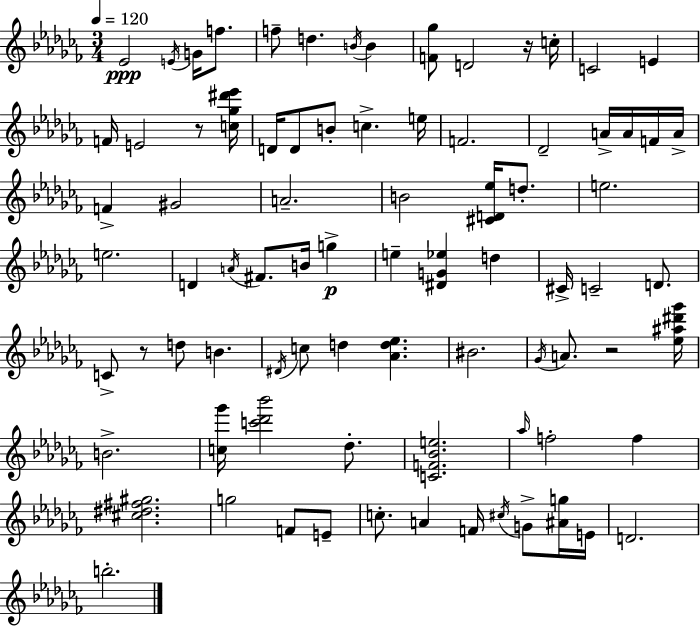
Eb4/h {E4/s} G4/s F5/e. F5/e D5/q. {B4/s} B4/q [F4,Gb5]/e D4/h R/s C5/s C4/h E4/q F4/s E4/h R/e [C5,Gb5,D#6,Eb6]/s D4/s D4/e B4/e C5/q. E5/s F4/h. Db4/h A4/s A4/s F4/s A4/s F4/q G#4/h A4/h. B4/h [C#4,D4,Eb5]/s D5/e. E5/h. E5/h. D4/q {A4/s} F#4/e. B4/s G5/q E5/q [D#4,G4,Eb5]/q D5/q C#4/s C4/h D4/e. C4/e R/e D5/e B4/q. {D#4/s} C5/e D5/q [Ab4,D5,Eb5]/q. B#4/h. {Gb4/s} A4/e. R/h [Eb5,A#5,D#6,Gb6]/s B4/h. [C5,Gb6]/s [C6,Db6,Bb6]/h Db5/e. [C4,F4,Bb4,E5]/h. {Ab5/s} F5/h F5/q [C#5,D#5,F#5,G#5]/h. G5/h F4/e E4/e C5/e. A4/q F4/s {C#5/s} G4/e [A#4,G5]/s E4/s D4/h. B5/h.